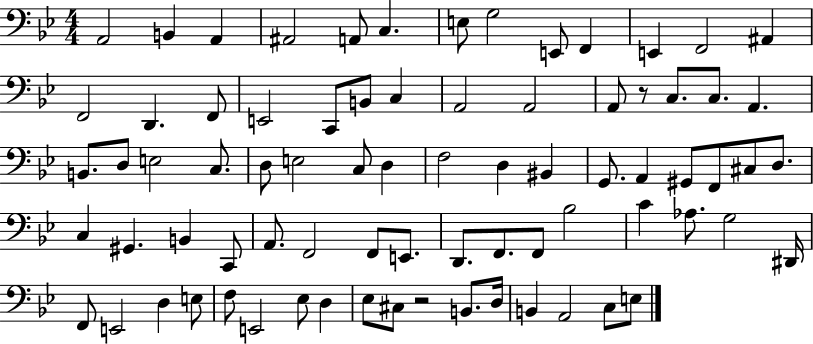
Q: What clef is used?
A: bass